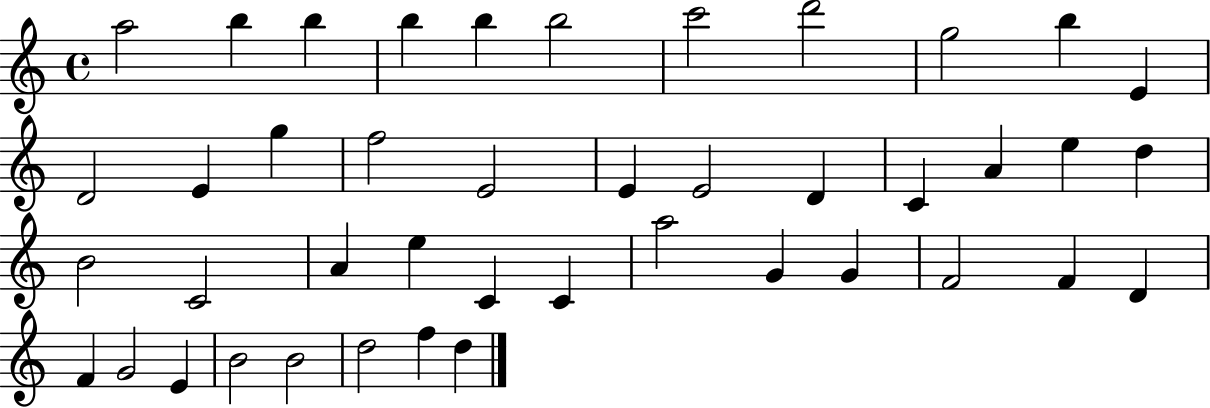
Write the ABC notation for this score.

X:1
T:
M:C
L:1/8
K:C
a4 b2 b2 | b2 b2 b4 | c'4 d'4 | g4 b2 E2 |
D4 E2 g2 | f4 E4 | E2 E4 D2 | C2 A2 e2 d2 |
B4 C4 | A2 e2 C2 C2 | a4 G2 G2 | F4 F2 D2 |
F2 G4 E2 | B4 B4 | d4 f2 d2 |]